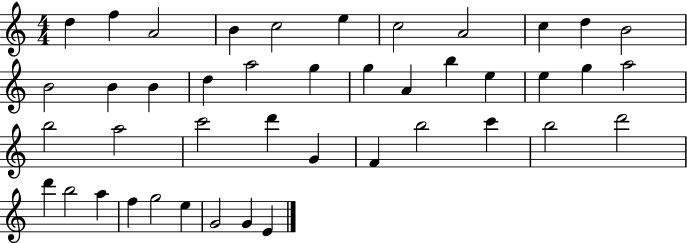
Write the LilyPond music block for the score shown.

{
  \clef treble
  \numericTimeSignature
  \time 4/4
  \key c \major
  d''4 f''4 a'2 | b'4 c''2 e''4 | c''2 a'2 | c''4 d''4 b'2 | \break b'2 b'4 b'4 | d''4 a''2 g''4 | g''4 a'4 b''4 e''4 | e''4 g''4 a''2 | \break b''2 a''2 | c'''2 d'''4 g'4 | f'4 b''2 c'''4 | b''2 d'''2 | \break d'''4 b''2 a''4 | f''4 g''2 e''4 | g'2 g'4 e'4 | \bar "|."
}